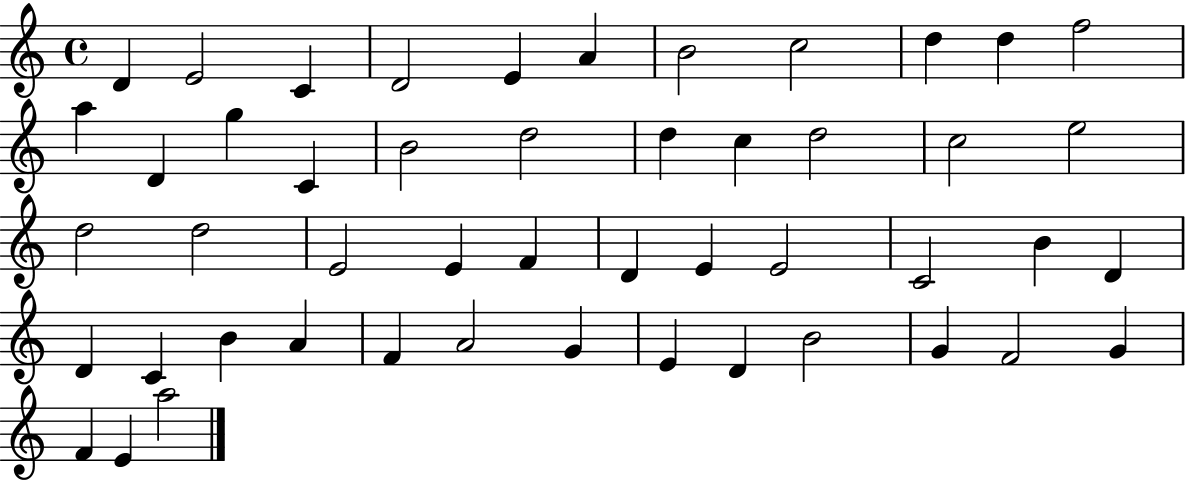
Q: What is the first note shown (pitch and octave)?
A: D4